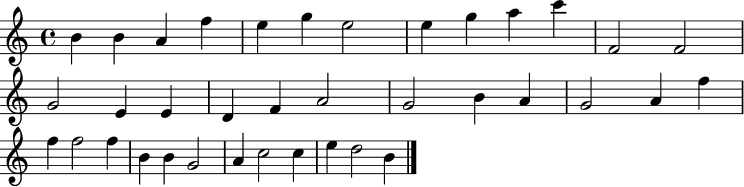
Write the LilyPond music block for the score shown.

{
  \clef treble
  \time 4/4
  \defaultTimeSignature
  \key c \major
  b'4 b'4 a'4 f''4 | e''4 g''4 e''2 | e''4 g''4 a''4 c'''4 | f'2 f'2 | \break g'2 e'4 e'4 | d'4 f'4 a'2 | g'2 b'4 a'4 | g'2 a'4 f''4 | \break f''4 f''2 f''4 | b'4 b'4 g'2 | a'4 c''2 c''4 | e''4 d''2 b'4 | \break \bar "|."
}